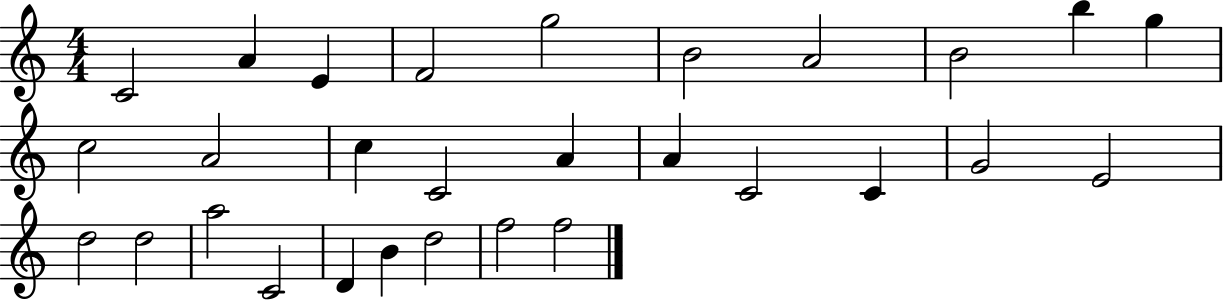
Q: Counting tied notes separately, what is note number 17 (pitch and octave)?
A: C4